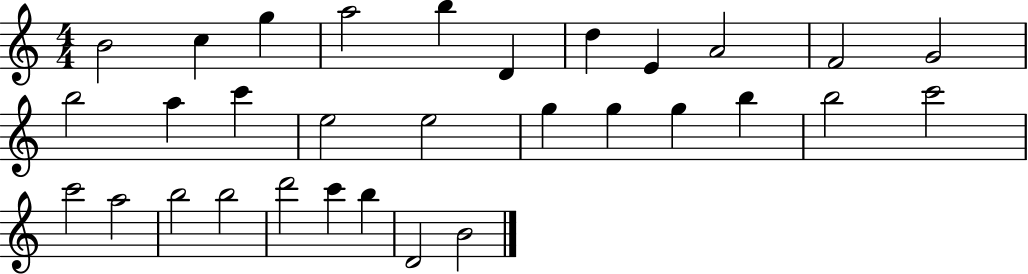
{
  \clef treble
  \numericTimeSignature
  \time 4/4
  \key c \major
  b'2 c''4 g''4 | a''2 b''4 d'4 | d''4 e'4 a'2 | f'2 g'2 | \break b''2 a''4 c'''4 | e''2 e''2 | g''4 g''4 g''4 b''4 | b''2 c'''2 | \break c'''2 a''2 | b''2 b''2 | d'''2 c'''4 b''4 | d'2 b'2 | \break \bar "|."
}